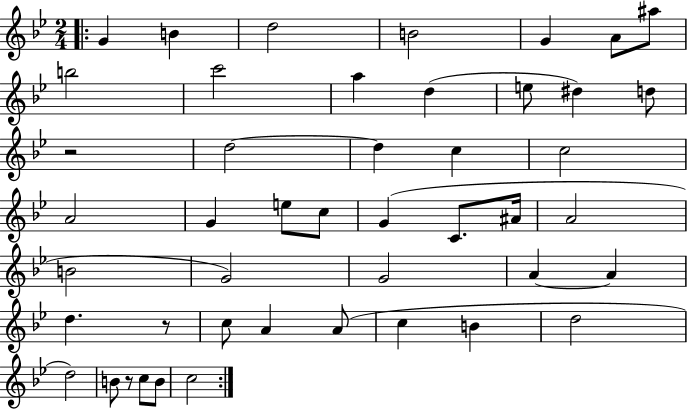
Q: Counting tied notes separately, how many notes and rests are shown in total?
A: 46